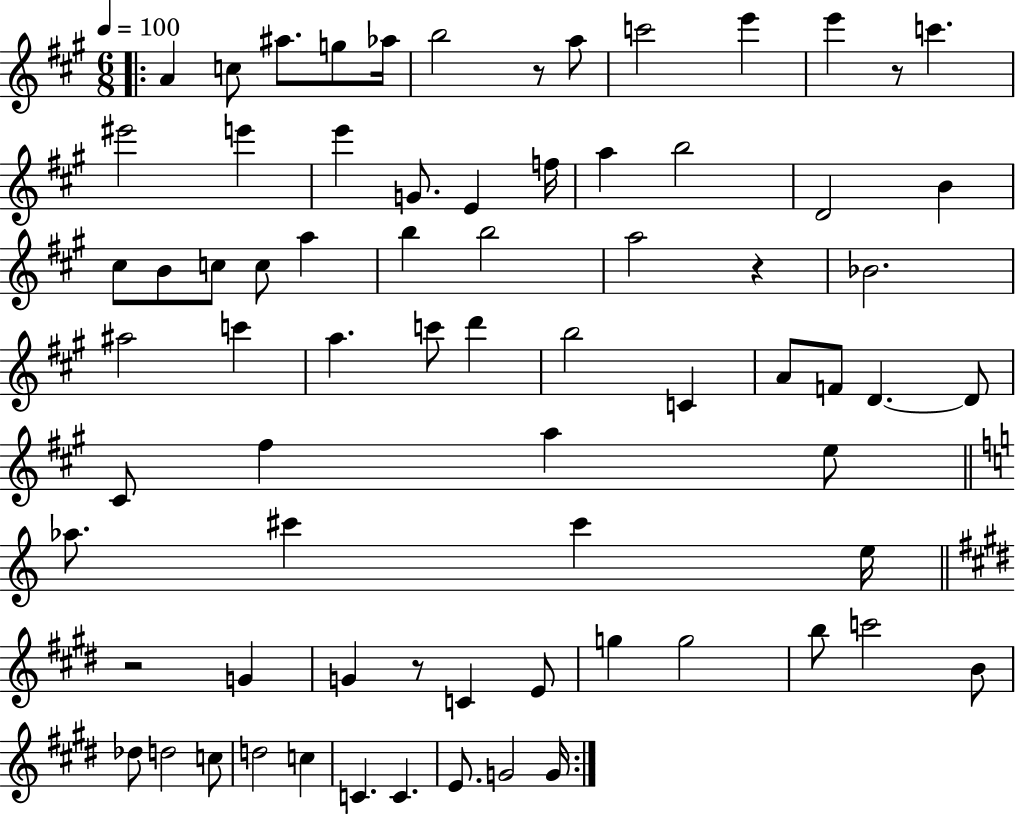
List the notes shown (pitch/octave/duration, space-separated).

A4/q C5/e A#5/e. G5/e Ab5/s B5/h R/e A5/e C6/h E6/q E6/q R/e C6/q. E#6/h E6/q E6/q G4/e. E4/q F5/s A5/q B5/h D4/h B4/q C#5/e B4/e C5/e C5/e A5/q B5/q B5/h A5/h R/q Bb4/h. A#5/h C6/q A5/q. C6/e D6/q B5/h C4/q A4/e F4/e D4/q. D4/e C#4/e F#5/q A5/q E5/e Ab5/e. C#6/q C#6/q E5/s R/h G4/q G4/q R/e C4/q E4/e G5/q G5/h B5/e C6/h B4/e Db5/e D5/h C5/e D5/h C5/q C4/q. C4/q. E4/e. G4/h G4/s